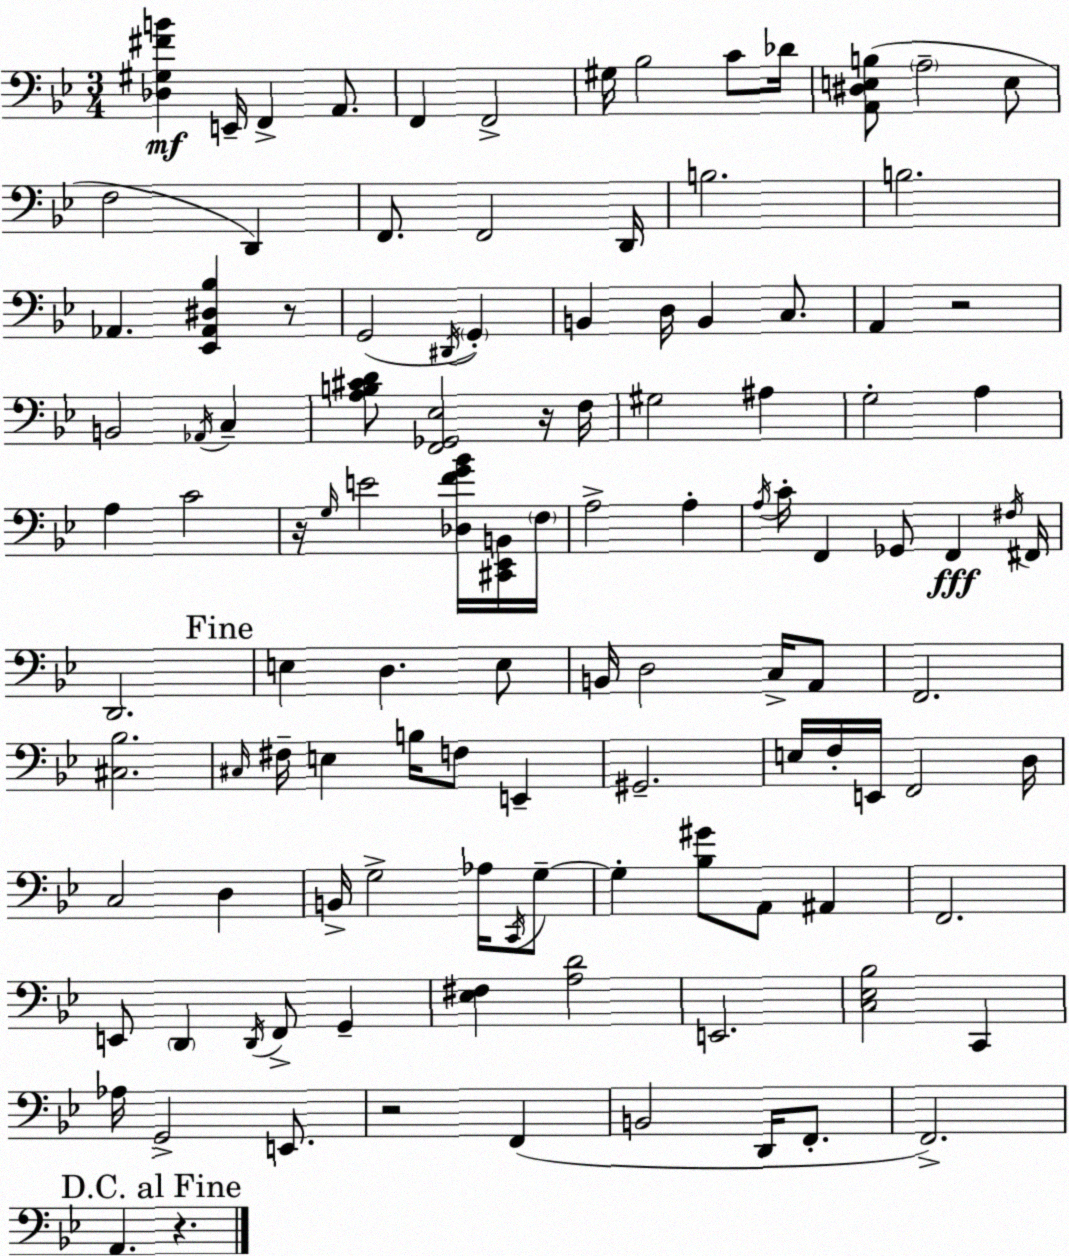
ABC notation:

X:1
T:
M:3/4
L:1/8
K:Gm clef=bass
!mf![_D,^G,^F=B]2 !tenuto!=E,,/2 !accent!=F,,2 A,,3/2 | F,,2 !accent!F,,4 | ^G,/2 B,4 C _D/2 | ([A,,^D,=E,=B,] !tenuto!A,4 =E, |
F,4 D,,2) | F,,3/2 F,,4 D,,/2 | =B,6 | =B,6 |
_A,,3 [E,,_A,,^D,B,]2 z | (G,,4 {/^D,,/2} .G,,2) | =B,,2 D,/2 =B,,2 C,3/2 | A,,2 z4 |
=B,,4 {/_A,,/2} !tenuto!C,2 | [A,=B,^CD] [F,,_G,,E,]4 z/2 F,/2 | ^G,4 ^A,2 | .G,4 A,2 |
A,2 C4 | z/2 {G,/2} =E4 [_D,FGB]/2 [^C,,_E,,=B,,]/2 F,/2 | !accent!A,4 .A,2 | {/A,/2} .C/2 F,,2 _G,, !fff!F,,2 {/^F,/2} ^F,,/2 |
D,,6 "^Fine"| =E,2 D,3 =E, | =B,,/2 D,4 !accent!C,/2 A,, | F,,6 |
[^C,B,]6 | {^C,/2} !tenuto!^F,/2 =E,2 =B,/2 =F, !tenuto!=E,,2 | !tenuto!^G,,6 | =E,/2 .F,/2 =E,,/2 F,,4 D,/2 |
C,4 D,2 | !accent!=B,,/2 !accent!G,4 _A,/2 {/C,,/2} !tenuto!G,- | .G,2 [B,^G] A,, ^A,,2 | F,,6 |
=E,, D,,2 {/D,,/2} !accent!F,, !tenuto!G,,2 | [E,^F,]2 [A,D]4 | =E,,6 | [C,E,B,]4 C,,2 |
_A,/2 !accent!G,,4 =E,,3/2 | z4 (F,,2 | =B,,4 D,,/2 .F,,3/2 | !accent!F,,6) |
A,,3 z3 "^D.C. al Fine"|]